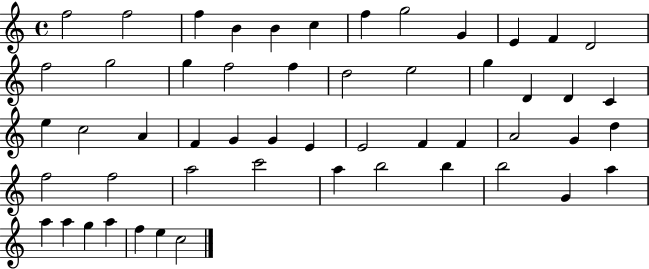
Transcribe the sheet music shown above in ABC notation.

X:1
T:
M:C
L:1/8
K:C
f4 f4 | f2 B2 B2 c2 | f2 g4 G2 | E2 F2 D4 |
f4 g4 | g2 f4 f2 | d4 e4 | g2 D2 D2 C2 |
e2 c4 A2 | F2 G2 G2 E2 | E4 F2 F2 | A4 G2 d2 |
f4 f4 | a4 c'4 | a2 b4 b2 | b4 G2 a2 |
a2 a2 g2 a2 | f2 e2 c4 |]